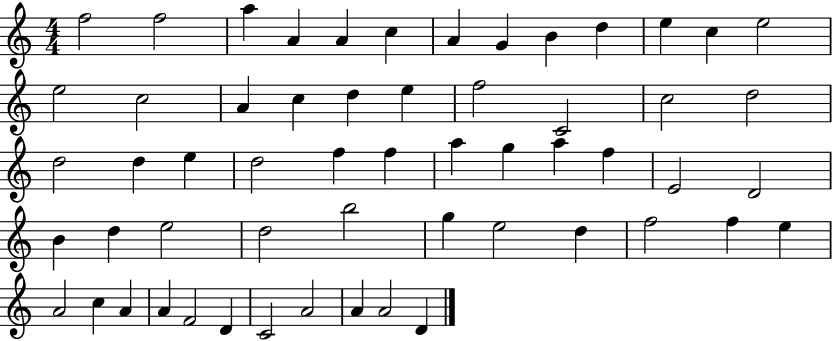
{
  \clef treble
  \numericTimeSignature
  \time 4/4
  \key c \major
  f''2 f''2 | a''4 a'4 a'4 c''4 | a'4 g'4 b'4 d''4 | e''4 c''4 e''2 | \break e''2 c''2 | a'4 c''4 d''4 e''4 | f''2 c'2 | c''2 d''2 | \break d''2 d''4 e''4 | d''2 f''4 f''4 | a''4 g''4 a''4 f''4 | e'2 d'2 | \break b'4 d''4 e''2 | d''2 b''2 | g''4 e''2 d''4 | f''2 f''4 e''4 | \break a'2 c''4 a'4 | a'4 f'2 d'4 | c'2 a'2 | a'4 a'2 d'4 | \break \bar "|."
}